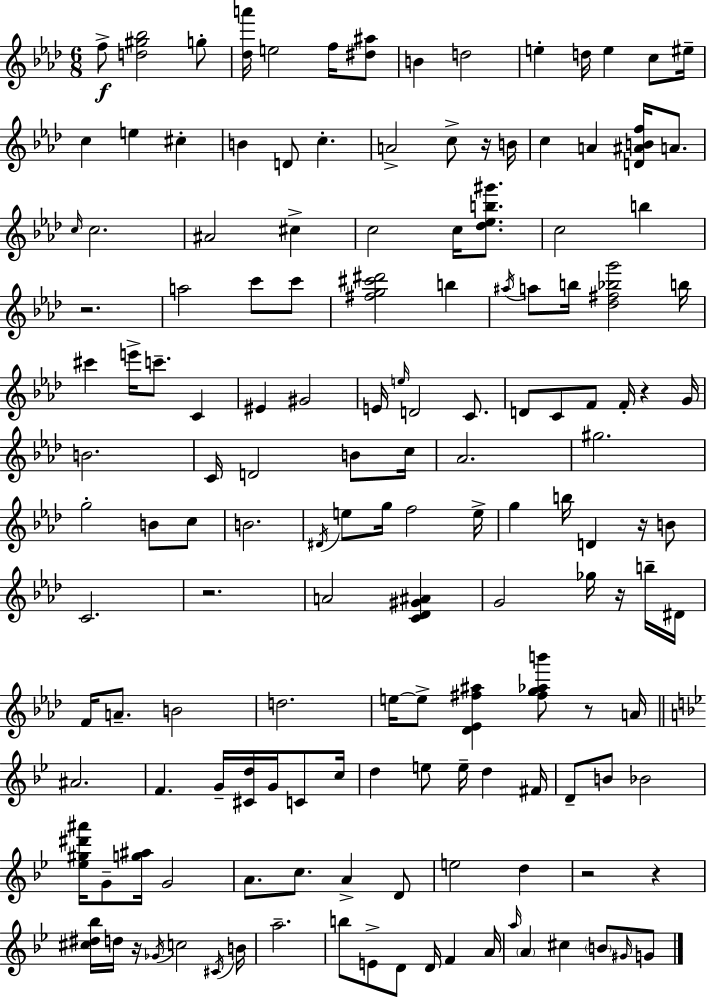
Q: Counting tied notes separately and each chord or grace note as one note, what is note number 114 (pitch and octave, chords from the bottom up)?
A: G4